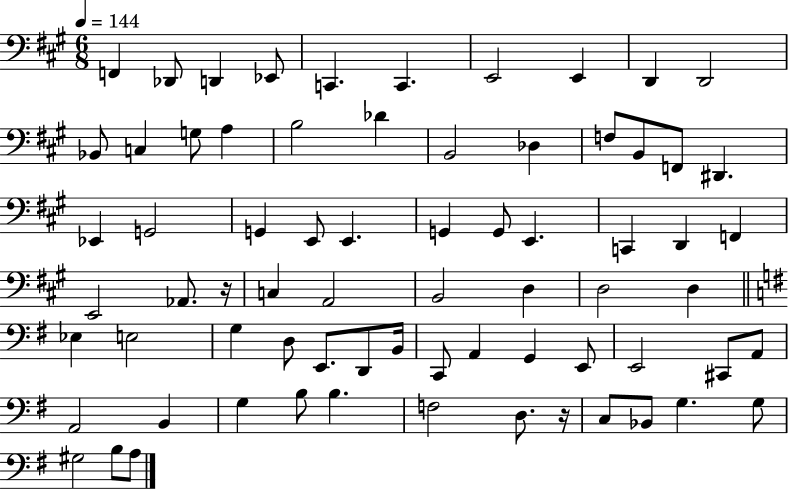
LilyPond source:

{
  \clef bass
  \numericTimeSignature
  \time 6/8
  \key a \major
  \tempo 4 = 144
  f,4 des,8 d,4 ees,8 | c,4. c,4. | e,2 e,4 | d,4 d,2 | \break bes,8 c4 g8 a4 | b2 des'4 | b,2 des4 | f8 b,8 f,8 dis,4. | \break ees,4 g,2 | g,4 e,8 e,4. | g,4 g,8 e,4. | c,4 d,4 f,4 | \break e,2 aes,8. r16 | c4 a,2 | b,2 d4 | d2 d4 | \break \bar "||" \break \key g \major ees4 e2 | g4 d8 e,8. d,8 b,16 | c,8 a,4 g,4 e,8 | e,2 cis,8 a,8 | \break a,2 b,4 | g4 b8 b4. | f2 d8. r16 | c8 bes,8 g4. g8 | \break gis2 b8 a8 | \bar "|."
}